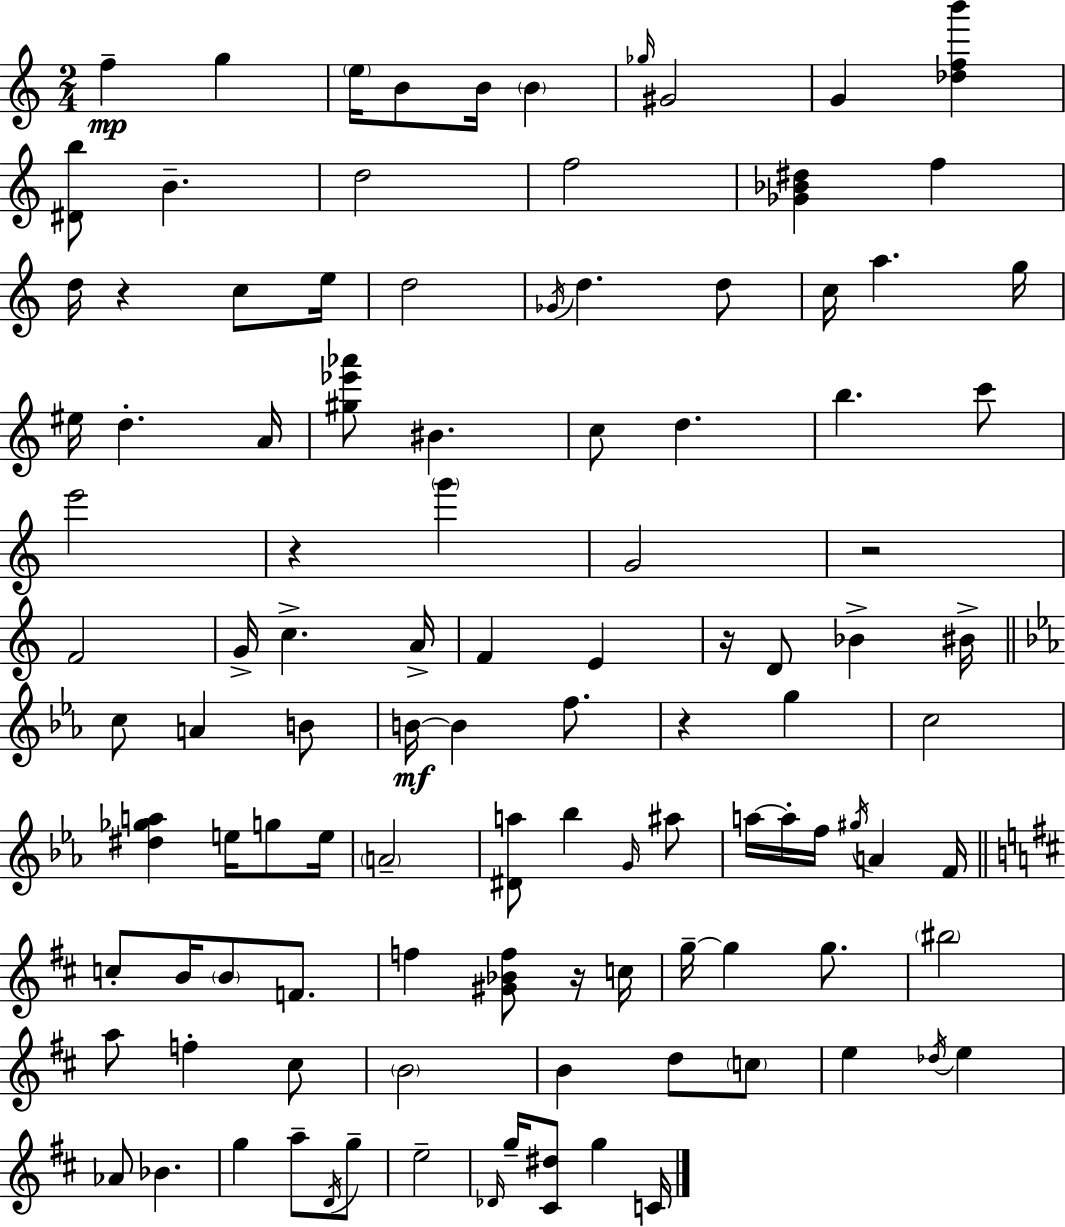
F5/q G5/q E5/s B4/e B4/s B4/q {Gb5/s} G#4/h G4/q [Db5,F5,B6]/q [D#4,B5]/e B4/q. D5/h F5/h [Gb4,Bb4,D#5]/q F5/q D5/s R/q C5/e E5/s D5/h {Gb4/s} D5/q. D5/e C5/s A5/q. G5/s E#5/s D5/q. A4/s [G#5,Eb6,Ab6]/e B#4/q. C5/e D5/q. B5/q. C6/e E6/h R/q G6/q G4/h R/h F4/h G4/s C5/q. A4/s F4/q E4/q R/s D4/e Bb4/q B#4/s C5/e A4/q B4/e B4/s B4/q F5/e. R/q G5/q C5/h [D#5,Gb5,A5]/q E5/s G5/e E5/s A4/h [D#4,A5]/e Bb5/q {G4/s} A#5/e A5/s A5/s F5/s {G#5/s} A4/q F4/s C5/e B4/s B4/e F4/e. F5/q [G#4,Bb4,F5]/e R/s C5/s G5/s G5/q G5/e. B#5/h A5/e F5/q C#5/e B4/h B4/q D5/e C5/e E5/q {Db5/s} E5/q Ab4/e Bb4/q. G5/q A5/e {D4/s} G5/e E5/h {Db4/s} G5/s [C#4,D#5]/e G5/q C4/s